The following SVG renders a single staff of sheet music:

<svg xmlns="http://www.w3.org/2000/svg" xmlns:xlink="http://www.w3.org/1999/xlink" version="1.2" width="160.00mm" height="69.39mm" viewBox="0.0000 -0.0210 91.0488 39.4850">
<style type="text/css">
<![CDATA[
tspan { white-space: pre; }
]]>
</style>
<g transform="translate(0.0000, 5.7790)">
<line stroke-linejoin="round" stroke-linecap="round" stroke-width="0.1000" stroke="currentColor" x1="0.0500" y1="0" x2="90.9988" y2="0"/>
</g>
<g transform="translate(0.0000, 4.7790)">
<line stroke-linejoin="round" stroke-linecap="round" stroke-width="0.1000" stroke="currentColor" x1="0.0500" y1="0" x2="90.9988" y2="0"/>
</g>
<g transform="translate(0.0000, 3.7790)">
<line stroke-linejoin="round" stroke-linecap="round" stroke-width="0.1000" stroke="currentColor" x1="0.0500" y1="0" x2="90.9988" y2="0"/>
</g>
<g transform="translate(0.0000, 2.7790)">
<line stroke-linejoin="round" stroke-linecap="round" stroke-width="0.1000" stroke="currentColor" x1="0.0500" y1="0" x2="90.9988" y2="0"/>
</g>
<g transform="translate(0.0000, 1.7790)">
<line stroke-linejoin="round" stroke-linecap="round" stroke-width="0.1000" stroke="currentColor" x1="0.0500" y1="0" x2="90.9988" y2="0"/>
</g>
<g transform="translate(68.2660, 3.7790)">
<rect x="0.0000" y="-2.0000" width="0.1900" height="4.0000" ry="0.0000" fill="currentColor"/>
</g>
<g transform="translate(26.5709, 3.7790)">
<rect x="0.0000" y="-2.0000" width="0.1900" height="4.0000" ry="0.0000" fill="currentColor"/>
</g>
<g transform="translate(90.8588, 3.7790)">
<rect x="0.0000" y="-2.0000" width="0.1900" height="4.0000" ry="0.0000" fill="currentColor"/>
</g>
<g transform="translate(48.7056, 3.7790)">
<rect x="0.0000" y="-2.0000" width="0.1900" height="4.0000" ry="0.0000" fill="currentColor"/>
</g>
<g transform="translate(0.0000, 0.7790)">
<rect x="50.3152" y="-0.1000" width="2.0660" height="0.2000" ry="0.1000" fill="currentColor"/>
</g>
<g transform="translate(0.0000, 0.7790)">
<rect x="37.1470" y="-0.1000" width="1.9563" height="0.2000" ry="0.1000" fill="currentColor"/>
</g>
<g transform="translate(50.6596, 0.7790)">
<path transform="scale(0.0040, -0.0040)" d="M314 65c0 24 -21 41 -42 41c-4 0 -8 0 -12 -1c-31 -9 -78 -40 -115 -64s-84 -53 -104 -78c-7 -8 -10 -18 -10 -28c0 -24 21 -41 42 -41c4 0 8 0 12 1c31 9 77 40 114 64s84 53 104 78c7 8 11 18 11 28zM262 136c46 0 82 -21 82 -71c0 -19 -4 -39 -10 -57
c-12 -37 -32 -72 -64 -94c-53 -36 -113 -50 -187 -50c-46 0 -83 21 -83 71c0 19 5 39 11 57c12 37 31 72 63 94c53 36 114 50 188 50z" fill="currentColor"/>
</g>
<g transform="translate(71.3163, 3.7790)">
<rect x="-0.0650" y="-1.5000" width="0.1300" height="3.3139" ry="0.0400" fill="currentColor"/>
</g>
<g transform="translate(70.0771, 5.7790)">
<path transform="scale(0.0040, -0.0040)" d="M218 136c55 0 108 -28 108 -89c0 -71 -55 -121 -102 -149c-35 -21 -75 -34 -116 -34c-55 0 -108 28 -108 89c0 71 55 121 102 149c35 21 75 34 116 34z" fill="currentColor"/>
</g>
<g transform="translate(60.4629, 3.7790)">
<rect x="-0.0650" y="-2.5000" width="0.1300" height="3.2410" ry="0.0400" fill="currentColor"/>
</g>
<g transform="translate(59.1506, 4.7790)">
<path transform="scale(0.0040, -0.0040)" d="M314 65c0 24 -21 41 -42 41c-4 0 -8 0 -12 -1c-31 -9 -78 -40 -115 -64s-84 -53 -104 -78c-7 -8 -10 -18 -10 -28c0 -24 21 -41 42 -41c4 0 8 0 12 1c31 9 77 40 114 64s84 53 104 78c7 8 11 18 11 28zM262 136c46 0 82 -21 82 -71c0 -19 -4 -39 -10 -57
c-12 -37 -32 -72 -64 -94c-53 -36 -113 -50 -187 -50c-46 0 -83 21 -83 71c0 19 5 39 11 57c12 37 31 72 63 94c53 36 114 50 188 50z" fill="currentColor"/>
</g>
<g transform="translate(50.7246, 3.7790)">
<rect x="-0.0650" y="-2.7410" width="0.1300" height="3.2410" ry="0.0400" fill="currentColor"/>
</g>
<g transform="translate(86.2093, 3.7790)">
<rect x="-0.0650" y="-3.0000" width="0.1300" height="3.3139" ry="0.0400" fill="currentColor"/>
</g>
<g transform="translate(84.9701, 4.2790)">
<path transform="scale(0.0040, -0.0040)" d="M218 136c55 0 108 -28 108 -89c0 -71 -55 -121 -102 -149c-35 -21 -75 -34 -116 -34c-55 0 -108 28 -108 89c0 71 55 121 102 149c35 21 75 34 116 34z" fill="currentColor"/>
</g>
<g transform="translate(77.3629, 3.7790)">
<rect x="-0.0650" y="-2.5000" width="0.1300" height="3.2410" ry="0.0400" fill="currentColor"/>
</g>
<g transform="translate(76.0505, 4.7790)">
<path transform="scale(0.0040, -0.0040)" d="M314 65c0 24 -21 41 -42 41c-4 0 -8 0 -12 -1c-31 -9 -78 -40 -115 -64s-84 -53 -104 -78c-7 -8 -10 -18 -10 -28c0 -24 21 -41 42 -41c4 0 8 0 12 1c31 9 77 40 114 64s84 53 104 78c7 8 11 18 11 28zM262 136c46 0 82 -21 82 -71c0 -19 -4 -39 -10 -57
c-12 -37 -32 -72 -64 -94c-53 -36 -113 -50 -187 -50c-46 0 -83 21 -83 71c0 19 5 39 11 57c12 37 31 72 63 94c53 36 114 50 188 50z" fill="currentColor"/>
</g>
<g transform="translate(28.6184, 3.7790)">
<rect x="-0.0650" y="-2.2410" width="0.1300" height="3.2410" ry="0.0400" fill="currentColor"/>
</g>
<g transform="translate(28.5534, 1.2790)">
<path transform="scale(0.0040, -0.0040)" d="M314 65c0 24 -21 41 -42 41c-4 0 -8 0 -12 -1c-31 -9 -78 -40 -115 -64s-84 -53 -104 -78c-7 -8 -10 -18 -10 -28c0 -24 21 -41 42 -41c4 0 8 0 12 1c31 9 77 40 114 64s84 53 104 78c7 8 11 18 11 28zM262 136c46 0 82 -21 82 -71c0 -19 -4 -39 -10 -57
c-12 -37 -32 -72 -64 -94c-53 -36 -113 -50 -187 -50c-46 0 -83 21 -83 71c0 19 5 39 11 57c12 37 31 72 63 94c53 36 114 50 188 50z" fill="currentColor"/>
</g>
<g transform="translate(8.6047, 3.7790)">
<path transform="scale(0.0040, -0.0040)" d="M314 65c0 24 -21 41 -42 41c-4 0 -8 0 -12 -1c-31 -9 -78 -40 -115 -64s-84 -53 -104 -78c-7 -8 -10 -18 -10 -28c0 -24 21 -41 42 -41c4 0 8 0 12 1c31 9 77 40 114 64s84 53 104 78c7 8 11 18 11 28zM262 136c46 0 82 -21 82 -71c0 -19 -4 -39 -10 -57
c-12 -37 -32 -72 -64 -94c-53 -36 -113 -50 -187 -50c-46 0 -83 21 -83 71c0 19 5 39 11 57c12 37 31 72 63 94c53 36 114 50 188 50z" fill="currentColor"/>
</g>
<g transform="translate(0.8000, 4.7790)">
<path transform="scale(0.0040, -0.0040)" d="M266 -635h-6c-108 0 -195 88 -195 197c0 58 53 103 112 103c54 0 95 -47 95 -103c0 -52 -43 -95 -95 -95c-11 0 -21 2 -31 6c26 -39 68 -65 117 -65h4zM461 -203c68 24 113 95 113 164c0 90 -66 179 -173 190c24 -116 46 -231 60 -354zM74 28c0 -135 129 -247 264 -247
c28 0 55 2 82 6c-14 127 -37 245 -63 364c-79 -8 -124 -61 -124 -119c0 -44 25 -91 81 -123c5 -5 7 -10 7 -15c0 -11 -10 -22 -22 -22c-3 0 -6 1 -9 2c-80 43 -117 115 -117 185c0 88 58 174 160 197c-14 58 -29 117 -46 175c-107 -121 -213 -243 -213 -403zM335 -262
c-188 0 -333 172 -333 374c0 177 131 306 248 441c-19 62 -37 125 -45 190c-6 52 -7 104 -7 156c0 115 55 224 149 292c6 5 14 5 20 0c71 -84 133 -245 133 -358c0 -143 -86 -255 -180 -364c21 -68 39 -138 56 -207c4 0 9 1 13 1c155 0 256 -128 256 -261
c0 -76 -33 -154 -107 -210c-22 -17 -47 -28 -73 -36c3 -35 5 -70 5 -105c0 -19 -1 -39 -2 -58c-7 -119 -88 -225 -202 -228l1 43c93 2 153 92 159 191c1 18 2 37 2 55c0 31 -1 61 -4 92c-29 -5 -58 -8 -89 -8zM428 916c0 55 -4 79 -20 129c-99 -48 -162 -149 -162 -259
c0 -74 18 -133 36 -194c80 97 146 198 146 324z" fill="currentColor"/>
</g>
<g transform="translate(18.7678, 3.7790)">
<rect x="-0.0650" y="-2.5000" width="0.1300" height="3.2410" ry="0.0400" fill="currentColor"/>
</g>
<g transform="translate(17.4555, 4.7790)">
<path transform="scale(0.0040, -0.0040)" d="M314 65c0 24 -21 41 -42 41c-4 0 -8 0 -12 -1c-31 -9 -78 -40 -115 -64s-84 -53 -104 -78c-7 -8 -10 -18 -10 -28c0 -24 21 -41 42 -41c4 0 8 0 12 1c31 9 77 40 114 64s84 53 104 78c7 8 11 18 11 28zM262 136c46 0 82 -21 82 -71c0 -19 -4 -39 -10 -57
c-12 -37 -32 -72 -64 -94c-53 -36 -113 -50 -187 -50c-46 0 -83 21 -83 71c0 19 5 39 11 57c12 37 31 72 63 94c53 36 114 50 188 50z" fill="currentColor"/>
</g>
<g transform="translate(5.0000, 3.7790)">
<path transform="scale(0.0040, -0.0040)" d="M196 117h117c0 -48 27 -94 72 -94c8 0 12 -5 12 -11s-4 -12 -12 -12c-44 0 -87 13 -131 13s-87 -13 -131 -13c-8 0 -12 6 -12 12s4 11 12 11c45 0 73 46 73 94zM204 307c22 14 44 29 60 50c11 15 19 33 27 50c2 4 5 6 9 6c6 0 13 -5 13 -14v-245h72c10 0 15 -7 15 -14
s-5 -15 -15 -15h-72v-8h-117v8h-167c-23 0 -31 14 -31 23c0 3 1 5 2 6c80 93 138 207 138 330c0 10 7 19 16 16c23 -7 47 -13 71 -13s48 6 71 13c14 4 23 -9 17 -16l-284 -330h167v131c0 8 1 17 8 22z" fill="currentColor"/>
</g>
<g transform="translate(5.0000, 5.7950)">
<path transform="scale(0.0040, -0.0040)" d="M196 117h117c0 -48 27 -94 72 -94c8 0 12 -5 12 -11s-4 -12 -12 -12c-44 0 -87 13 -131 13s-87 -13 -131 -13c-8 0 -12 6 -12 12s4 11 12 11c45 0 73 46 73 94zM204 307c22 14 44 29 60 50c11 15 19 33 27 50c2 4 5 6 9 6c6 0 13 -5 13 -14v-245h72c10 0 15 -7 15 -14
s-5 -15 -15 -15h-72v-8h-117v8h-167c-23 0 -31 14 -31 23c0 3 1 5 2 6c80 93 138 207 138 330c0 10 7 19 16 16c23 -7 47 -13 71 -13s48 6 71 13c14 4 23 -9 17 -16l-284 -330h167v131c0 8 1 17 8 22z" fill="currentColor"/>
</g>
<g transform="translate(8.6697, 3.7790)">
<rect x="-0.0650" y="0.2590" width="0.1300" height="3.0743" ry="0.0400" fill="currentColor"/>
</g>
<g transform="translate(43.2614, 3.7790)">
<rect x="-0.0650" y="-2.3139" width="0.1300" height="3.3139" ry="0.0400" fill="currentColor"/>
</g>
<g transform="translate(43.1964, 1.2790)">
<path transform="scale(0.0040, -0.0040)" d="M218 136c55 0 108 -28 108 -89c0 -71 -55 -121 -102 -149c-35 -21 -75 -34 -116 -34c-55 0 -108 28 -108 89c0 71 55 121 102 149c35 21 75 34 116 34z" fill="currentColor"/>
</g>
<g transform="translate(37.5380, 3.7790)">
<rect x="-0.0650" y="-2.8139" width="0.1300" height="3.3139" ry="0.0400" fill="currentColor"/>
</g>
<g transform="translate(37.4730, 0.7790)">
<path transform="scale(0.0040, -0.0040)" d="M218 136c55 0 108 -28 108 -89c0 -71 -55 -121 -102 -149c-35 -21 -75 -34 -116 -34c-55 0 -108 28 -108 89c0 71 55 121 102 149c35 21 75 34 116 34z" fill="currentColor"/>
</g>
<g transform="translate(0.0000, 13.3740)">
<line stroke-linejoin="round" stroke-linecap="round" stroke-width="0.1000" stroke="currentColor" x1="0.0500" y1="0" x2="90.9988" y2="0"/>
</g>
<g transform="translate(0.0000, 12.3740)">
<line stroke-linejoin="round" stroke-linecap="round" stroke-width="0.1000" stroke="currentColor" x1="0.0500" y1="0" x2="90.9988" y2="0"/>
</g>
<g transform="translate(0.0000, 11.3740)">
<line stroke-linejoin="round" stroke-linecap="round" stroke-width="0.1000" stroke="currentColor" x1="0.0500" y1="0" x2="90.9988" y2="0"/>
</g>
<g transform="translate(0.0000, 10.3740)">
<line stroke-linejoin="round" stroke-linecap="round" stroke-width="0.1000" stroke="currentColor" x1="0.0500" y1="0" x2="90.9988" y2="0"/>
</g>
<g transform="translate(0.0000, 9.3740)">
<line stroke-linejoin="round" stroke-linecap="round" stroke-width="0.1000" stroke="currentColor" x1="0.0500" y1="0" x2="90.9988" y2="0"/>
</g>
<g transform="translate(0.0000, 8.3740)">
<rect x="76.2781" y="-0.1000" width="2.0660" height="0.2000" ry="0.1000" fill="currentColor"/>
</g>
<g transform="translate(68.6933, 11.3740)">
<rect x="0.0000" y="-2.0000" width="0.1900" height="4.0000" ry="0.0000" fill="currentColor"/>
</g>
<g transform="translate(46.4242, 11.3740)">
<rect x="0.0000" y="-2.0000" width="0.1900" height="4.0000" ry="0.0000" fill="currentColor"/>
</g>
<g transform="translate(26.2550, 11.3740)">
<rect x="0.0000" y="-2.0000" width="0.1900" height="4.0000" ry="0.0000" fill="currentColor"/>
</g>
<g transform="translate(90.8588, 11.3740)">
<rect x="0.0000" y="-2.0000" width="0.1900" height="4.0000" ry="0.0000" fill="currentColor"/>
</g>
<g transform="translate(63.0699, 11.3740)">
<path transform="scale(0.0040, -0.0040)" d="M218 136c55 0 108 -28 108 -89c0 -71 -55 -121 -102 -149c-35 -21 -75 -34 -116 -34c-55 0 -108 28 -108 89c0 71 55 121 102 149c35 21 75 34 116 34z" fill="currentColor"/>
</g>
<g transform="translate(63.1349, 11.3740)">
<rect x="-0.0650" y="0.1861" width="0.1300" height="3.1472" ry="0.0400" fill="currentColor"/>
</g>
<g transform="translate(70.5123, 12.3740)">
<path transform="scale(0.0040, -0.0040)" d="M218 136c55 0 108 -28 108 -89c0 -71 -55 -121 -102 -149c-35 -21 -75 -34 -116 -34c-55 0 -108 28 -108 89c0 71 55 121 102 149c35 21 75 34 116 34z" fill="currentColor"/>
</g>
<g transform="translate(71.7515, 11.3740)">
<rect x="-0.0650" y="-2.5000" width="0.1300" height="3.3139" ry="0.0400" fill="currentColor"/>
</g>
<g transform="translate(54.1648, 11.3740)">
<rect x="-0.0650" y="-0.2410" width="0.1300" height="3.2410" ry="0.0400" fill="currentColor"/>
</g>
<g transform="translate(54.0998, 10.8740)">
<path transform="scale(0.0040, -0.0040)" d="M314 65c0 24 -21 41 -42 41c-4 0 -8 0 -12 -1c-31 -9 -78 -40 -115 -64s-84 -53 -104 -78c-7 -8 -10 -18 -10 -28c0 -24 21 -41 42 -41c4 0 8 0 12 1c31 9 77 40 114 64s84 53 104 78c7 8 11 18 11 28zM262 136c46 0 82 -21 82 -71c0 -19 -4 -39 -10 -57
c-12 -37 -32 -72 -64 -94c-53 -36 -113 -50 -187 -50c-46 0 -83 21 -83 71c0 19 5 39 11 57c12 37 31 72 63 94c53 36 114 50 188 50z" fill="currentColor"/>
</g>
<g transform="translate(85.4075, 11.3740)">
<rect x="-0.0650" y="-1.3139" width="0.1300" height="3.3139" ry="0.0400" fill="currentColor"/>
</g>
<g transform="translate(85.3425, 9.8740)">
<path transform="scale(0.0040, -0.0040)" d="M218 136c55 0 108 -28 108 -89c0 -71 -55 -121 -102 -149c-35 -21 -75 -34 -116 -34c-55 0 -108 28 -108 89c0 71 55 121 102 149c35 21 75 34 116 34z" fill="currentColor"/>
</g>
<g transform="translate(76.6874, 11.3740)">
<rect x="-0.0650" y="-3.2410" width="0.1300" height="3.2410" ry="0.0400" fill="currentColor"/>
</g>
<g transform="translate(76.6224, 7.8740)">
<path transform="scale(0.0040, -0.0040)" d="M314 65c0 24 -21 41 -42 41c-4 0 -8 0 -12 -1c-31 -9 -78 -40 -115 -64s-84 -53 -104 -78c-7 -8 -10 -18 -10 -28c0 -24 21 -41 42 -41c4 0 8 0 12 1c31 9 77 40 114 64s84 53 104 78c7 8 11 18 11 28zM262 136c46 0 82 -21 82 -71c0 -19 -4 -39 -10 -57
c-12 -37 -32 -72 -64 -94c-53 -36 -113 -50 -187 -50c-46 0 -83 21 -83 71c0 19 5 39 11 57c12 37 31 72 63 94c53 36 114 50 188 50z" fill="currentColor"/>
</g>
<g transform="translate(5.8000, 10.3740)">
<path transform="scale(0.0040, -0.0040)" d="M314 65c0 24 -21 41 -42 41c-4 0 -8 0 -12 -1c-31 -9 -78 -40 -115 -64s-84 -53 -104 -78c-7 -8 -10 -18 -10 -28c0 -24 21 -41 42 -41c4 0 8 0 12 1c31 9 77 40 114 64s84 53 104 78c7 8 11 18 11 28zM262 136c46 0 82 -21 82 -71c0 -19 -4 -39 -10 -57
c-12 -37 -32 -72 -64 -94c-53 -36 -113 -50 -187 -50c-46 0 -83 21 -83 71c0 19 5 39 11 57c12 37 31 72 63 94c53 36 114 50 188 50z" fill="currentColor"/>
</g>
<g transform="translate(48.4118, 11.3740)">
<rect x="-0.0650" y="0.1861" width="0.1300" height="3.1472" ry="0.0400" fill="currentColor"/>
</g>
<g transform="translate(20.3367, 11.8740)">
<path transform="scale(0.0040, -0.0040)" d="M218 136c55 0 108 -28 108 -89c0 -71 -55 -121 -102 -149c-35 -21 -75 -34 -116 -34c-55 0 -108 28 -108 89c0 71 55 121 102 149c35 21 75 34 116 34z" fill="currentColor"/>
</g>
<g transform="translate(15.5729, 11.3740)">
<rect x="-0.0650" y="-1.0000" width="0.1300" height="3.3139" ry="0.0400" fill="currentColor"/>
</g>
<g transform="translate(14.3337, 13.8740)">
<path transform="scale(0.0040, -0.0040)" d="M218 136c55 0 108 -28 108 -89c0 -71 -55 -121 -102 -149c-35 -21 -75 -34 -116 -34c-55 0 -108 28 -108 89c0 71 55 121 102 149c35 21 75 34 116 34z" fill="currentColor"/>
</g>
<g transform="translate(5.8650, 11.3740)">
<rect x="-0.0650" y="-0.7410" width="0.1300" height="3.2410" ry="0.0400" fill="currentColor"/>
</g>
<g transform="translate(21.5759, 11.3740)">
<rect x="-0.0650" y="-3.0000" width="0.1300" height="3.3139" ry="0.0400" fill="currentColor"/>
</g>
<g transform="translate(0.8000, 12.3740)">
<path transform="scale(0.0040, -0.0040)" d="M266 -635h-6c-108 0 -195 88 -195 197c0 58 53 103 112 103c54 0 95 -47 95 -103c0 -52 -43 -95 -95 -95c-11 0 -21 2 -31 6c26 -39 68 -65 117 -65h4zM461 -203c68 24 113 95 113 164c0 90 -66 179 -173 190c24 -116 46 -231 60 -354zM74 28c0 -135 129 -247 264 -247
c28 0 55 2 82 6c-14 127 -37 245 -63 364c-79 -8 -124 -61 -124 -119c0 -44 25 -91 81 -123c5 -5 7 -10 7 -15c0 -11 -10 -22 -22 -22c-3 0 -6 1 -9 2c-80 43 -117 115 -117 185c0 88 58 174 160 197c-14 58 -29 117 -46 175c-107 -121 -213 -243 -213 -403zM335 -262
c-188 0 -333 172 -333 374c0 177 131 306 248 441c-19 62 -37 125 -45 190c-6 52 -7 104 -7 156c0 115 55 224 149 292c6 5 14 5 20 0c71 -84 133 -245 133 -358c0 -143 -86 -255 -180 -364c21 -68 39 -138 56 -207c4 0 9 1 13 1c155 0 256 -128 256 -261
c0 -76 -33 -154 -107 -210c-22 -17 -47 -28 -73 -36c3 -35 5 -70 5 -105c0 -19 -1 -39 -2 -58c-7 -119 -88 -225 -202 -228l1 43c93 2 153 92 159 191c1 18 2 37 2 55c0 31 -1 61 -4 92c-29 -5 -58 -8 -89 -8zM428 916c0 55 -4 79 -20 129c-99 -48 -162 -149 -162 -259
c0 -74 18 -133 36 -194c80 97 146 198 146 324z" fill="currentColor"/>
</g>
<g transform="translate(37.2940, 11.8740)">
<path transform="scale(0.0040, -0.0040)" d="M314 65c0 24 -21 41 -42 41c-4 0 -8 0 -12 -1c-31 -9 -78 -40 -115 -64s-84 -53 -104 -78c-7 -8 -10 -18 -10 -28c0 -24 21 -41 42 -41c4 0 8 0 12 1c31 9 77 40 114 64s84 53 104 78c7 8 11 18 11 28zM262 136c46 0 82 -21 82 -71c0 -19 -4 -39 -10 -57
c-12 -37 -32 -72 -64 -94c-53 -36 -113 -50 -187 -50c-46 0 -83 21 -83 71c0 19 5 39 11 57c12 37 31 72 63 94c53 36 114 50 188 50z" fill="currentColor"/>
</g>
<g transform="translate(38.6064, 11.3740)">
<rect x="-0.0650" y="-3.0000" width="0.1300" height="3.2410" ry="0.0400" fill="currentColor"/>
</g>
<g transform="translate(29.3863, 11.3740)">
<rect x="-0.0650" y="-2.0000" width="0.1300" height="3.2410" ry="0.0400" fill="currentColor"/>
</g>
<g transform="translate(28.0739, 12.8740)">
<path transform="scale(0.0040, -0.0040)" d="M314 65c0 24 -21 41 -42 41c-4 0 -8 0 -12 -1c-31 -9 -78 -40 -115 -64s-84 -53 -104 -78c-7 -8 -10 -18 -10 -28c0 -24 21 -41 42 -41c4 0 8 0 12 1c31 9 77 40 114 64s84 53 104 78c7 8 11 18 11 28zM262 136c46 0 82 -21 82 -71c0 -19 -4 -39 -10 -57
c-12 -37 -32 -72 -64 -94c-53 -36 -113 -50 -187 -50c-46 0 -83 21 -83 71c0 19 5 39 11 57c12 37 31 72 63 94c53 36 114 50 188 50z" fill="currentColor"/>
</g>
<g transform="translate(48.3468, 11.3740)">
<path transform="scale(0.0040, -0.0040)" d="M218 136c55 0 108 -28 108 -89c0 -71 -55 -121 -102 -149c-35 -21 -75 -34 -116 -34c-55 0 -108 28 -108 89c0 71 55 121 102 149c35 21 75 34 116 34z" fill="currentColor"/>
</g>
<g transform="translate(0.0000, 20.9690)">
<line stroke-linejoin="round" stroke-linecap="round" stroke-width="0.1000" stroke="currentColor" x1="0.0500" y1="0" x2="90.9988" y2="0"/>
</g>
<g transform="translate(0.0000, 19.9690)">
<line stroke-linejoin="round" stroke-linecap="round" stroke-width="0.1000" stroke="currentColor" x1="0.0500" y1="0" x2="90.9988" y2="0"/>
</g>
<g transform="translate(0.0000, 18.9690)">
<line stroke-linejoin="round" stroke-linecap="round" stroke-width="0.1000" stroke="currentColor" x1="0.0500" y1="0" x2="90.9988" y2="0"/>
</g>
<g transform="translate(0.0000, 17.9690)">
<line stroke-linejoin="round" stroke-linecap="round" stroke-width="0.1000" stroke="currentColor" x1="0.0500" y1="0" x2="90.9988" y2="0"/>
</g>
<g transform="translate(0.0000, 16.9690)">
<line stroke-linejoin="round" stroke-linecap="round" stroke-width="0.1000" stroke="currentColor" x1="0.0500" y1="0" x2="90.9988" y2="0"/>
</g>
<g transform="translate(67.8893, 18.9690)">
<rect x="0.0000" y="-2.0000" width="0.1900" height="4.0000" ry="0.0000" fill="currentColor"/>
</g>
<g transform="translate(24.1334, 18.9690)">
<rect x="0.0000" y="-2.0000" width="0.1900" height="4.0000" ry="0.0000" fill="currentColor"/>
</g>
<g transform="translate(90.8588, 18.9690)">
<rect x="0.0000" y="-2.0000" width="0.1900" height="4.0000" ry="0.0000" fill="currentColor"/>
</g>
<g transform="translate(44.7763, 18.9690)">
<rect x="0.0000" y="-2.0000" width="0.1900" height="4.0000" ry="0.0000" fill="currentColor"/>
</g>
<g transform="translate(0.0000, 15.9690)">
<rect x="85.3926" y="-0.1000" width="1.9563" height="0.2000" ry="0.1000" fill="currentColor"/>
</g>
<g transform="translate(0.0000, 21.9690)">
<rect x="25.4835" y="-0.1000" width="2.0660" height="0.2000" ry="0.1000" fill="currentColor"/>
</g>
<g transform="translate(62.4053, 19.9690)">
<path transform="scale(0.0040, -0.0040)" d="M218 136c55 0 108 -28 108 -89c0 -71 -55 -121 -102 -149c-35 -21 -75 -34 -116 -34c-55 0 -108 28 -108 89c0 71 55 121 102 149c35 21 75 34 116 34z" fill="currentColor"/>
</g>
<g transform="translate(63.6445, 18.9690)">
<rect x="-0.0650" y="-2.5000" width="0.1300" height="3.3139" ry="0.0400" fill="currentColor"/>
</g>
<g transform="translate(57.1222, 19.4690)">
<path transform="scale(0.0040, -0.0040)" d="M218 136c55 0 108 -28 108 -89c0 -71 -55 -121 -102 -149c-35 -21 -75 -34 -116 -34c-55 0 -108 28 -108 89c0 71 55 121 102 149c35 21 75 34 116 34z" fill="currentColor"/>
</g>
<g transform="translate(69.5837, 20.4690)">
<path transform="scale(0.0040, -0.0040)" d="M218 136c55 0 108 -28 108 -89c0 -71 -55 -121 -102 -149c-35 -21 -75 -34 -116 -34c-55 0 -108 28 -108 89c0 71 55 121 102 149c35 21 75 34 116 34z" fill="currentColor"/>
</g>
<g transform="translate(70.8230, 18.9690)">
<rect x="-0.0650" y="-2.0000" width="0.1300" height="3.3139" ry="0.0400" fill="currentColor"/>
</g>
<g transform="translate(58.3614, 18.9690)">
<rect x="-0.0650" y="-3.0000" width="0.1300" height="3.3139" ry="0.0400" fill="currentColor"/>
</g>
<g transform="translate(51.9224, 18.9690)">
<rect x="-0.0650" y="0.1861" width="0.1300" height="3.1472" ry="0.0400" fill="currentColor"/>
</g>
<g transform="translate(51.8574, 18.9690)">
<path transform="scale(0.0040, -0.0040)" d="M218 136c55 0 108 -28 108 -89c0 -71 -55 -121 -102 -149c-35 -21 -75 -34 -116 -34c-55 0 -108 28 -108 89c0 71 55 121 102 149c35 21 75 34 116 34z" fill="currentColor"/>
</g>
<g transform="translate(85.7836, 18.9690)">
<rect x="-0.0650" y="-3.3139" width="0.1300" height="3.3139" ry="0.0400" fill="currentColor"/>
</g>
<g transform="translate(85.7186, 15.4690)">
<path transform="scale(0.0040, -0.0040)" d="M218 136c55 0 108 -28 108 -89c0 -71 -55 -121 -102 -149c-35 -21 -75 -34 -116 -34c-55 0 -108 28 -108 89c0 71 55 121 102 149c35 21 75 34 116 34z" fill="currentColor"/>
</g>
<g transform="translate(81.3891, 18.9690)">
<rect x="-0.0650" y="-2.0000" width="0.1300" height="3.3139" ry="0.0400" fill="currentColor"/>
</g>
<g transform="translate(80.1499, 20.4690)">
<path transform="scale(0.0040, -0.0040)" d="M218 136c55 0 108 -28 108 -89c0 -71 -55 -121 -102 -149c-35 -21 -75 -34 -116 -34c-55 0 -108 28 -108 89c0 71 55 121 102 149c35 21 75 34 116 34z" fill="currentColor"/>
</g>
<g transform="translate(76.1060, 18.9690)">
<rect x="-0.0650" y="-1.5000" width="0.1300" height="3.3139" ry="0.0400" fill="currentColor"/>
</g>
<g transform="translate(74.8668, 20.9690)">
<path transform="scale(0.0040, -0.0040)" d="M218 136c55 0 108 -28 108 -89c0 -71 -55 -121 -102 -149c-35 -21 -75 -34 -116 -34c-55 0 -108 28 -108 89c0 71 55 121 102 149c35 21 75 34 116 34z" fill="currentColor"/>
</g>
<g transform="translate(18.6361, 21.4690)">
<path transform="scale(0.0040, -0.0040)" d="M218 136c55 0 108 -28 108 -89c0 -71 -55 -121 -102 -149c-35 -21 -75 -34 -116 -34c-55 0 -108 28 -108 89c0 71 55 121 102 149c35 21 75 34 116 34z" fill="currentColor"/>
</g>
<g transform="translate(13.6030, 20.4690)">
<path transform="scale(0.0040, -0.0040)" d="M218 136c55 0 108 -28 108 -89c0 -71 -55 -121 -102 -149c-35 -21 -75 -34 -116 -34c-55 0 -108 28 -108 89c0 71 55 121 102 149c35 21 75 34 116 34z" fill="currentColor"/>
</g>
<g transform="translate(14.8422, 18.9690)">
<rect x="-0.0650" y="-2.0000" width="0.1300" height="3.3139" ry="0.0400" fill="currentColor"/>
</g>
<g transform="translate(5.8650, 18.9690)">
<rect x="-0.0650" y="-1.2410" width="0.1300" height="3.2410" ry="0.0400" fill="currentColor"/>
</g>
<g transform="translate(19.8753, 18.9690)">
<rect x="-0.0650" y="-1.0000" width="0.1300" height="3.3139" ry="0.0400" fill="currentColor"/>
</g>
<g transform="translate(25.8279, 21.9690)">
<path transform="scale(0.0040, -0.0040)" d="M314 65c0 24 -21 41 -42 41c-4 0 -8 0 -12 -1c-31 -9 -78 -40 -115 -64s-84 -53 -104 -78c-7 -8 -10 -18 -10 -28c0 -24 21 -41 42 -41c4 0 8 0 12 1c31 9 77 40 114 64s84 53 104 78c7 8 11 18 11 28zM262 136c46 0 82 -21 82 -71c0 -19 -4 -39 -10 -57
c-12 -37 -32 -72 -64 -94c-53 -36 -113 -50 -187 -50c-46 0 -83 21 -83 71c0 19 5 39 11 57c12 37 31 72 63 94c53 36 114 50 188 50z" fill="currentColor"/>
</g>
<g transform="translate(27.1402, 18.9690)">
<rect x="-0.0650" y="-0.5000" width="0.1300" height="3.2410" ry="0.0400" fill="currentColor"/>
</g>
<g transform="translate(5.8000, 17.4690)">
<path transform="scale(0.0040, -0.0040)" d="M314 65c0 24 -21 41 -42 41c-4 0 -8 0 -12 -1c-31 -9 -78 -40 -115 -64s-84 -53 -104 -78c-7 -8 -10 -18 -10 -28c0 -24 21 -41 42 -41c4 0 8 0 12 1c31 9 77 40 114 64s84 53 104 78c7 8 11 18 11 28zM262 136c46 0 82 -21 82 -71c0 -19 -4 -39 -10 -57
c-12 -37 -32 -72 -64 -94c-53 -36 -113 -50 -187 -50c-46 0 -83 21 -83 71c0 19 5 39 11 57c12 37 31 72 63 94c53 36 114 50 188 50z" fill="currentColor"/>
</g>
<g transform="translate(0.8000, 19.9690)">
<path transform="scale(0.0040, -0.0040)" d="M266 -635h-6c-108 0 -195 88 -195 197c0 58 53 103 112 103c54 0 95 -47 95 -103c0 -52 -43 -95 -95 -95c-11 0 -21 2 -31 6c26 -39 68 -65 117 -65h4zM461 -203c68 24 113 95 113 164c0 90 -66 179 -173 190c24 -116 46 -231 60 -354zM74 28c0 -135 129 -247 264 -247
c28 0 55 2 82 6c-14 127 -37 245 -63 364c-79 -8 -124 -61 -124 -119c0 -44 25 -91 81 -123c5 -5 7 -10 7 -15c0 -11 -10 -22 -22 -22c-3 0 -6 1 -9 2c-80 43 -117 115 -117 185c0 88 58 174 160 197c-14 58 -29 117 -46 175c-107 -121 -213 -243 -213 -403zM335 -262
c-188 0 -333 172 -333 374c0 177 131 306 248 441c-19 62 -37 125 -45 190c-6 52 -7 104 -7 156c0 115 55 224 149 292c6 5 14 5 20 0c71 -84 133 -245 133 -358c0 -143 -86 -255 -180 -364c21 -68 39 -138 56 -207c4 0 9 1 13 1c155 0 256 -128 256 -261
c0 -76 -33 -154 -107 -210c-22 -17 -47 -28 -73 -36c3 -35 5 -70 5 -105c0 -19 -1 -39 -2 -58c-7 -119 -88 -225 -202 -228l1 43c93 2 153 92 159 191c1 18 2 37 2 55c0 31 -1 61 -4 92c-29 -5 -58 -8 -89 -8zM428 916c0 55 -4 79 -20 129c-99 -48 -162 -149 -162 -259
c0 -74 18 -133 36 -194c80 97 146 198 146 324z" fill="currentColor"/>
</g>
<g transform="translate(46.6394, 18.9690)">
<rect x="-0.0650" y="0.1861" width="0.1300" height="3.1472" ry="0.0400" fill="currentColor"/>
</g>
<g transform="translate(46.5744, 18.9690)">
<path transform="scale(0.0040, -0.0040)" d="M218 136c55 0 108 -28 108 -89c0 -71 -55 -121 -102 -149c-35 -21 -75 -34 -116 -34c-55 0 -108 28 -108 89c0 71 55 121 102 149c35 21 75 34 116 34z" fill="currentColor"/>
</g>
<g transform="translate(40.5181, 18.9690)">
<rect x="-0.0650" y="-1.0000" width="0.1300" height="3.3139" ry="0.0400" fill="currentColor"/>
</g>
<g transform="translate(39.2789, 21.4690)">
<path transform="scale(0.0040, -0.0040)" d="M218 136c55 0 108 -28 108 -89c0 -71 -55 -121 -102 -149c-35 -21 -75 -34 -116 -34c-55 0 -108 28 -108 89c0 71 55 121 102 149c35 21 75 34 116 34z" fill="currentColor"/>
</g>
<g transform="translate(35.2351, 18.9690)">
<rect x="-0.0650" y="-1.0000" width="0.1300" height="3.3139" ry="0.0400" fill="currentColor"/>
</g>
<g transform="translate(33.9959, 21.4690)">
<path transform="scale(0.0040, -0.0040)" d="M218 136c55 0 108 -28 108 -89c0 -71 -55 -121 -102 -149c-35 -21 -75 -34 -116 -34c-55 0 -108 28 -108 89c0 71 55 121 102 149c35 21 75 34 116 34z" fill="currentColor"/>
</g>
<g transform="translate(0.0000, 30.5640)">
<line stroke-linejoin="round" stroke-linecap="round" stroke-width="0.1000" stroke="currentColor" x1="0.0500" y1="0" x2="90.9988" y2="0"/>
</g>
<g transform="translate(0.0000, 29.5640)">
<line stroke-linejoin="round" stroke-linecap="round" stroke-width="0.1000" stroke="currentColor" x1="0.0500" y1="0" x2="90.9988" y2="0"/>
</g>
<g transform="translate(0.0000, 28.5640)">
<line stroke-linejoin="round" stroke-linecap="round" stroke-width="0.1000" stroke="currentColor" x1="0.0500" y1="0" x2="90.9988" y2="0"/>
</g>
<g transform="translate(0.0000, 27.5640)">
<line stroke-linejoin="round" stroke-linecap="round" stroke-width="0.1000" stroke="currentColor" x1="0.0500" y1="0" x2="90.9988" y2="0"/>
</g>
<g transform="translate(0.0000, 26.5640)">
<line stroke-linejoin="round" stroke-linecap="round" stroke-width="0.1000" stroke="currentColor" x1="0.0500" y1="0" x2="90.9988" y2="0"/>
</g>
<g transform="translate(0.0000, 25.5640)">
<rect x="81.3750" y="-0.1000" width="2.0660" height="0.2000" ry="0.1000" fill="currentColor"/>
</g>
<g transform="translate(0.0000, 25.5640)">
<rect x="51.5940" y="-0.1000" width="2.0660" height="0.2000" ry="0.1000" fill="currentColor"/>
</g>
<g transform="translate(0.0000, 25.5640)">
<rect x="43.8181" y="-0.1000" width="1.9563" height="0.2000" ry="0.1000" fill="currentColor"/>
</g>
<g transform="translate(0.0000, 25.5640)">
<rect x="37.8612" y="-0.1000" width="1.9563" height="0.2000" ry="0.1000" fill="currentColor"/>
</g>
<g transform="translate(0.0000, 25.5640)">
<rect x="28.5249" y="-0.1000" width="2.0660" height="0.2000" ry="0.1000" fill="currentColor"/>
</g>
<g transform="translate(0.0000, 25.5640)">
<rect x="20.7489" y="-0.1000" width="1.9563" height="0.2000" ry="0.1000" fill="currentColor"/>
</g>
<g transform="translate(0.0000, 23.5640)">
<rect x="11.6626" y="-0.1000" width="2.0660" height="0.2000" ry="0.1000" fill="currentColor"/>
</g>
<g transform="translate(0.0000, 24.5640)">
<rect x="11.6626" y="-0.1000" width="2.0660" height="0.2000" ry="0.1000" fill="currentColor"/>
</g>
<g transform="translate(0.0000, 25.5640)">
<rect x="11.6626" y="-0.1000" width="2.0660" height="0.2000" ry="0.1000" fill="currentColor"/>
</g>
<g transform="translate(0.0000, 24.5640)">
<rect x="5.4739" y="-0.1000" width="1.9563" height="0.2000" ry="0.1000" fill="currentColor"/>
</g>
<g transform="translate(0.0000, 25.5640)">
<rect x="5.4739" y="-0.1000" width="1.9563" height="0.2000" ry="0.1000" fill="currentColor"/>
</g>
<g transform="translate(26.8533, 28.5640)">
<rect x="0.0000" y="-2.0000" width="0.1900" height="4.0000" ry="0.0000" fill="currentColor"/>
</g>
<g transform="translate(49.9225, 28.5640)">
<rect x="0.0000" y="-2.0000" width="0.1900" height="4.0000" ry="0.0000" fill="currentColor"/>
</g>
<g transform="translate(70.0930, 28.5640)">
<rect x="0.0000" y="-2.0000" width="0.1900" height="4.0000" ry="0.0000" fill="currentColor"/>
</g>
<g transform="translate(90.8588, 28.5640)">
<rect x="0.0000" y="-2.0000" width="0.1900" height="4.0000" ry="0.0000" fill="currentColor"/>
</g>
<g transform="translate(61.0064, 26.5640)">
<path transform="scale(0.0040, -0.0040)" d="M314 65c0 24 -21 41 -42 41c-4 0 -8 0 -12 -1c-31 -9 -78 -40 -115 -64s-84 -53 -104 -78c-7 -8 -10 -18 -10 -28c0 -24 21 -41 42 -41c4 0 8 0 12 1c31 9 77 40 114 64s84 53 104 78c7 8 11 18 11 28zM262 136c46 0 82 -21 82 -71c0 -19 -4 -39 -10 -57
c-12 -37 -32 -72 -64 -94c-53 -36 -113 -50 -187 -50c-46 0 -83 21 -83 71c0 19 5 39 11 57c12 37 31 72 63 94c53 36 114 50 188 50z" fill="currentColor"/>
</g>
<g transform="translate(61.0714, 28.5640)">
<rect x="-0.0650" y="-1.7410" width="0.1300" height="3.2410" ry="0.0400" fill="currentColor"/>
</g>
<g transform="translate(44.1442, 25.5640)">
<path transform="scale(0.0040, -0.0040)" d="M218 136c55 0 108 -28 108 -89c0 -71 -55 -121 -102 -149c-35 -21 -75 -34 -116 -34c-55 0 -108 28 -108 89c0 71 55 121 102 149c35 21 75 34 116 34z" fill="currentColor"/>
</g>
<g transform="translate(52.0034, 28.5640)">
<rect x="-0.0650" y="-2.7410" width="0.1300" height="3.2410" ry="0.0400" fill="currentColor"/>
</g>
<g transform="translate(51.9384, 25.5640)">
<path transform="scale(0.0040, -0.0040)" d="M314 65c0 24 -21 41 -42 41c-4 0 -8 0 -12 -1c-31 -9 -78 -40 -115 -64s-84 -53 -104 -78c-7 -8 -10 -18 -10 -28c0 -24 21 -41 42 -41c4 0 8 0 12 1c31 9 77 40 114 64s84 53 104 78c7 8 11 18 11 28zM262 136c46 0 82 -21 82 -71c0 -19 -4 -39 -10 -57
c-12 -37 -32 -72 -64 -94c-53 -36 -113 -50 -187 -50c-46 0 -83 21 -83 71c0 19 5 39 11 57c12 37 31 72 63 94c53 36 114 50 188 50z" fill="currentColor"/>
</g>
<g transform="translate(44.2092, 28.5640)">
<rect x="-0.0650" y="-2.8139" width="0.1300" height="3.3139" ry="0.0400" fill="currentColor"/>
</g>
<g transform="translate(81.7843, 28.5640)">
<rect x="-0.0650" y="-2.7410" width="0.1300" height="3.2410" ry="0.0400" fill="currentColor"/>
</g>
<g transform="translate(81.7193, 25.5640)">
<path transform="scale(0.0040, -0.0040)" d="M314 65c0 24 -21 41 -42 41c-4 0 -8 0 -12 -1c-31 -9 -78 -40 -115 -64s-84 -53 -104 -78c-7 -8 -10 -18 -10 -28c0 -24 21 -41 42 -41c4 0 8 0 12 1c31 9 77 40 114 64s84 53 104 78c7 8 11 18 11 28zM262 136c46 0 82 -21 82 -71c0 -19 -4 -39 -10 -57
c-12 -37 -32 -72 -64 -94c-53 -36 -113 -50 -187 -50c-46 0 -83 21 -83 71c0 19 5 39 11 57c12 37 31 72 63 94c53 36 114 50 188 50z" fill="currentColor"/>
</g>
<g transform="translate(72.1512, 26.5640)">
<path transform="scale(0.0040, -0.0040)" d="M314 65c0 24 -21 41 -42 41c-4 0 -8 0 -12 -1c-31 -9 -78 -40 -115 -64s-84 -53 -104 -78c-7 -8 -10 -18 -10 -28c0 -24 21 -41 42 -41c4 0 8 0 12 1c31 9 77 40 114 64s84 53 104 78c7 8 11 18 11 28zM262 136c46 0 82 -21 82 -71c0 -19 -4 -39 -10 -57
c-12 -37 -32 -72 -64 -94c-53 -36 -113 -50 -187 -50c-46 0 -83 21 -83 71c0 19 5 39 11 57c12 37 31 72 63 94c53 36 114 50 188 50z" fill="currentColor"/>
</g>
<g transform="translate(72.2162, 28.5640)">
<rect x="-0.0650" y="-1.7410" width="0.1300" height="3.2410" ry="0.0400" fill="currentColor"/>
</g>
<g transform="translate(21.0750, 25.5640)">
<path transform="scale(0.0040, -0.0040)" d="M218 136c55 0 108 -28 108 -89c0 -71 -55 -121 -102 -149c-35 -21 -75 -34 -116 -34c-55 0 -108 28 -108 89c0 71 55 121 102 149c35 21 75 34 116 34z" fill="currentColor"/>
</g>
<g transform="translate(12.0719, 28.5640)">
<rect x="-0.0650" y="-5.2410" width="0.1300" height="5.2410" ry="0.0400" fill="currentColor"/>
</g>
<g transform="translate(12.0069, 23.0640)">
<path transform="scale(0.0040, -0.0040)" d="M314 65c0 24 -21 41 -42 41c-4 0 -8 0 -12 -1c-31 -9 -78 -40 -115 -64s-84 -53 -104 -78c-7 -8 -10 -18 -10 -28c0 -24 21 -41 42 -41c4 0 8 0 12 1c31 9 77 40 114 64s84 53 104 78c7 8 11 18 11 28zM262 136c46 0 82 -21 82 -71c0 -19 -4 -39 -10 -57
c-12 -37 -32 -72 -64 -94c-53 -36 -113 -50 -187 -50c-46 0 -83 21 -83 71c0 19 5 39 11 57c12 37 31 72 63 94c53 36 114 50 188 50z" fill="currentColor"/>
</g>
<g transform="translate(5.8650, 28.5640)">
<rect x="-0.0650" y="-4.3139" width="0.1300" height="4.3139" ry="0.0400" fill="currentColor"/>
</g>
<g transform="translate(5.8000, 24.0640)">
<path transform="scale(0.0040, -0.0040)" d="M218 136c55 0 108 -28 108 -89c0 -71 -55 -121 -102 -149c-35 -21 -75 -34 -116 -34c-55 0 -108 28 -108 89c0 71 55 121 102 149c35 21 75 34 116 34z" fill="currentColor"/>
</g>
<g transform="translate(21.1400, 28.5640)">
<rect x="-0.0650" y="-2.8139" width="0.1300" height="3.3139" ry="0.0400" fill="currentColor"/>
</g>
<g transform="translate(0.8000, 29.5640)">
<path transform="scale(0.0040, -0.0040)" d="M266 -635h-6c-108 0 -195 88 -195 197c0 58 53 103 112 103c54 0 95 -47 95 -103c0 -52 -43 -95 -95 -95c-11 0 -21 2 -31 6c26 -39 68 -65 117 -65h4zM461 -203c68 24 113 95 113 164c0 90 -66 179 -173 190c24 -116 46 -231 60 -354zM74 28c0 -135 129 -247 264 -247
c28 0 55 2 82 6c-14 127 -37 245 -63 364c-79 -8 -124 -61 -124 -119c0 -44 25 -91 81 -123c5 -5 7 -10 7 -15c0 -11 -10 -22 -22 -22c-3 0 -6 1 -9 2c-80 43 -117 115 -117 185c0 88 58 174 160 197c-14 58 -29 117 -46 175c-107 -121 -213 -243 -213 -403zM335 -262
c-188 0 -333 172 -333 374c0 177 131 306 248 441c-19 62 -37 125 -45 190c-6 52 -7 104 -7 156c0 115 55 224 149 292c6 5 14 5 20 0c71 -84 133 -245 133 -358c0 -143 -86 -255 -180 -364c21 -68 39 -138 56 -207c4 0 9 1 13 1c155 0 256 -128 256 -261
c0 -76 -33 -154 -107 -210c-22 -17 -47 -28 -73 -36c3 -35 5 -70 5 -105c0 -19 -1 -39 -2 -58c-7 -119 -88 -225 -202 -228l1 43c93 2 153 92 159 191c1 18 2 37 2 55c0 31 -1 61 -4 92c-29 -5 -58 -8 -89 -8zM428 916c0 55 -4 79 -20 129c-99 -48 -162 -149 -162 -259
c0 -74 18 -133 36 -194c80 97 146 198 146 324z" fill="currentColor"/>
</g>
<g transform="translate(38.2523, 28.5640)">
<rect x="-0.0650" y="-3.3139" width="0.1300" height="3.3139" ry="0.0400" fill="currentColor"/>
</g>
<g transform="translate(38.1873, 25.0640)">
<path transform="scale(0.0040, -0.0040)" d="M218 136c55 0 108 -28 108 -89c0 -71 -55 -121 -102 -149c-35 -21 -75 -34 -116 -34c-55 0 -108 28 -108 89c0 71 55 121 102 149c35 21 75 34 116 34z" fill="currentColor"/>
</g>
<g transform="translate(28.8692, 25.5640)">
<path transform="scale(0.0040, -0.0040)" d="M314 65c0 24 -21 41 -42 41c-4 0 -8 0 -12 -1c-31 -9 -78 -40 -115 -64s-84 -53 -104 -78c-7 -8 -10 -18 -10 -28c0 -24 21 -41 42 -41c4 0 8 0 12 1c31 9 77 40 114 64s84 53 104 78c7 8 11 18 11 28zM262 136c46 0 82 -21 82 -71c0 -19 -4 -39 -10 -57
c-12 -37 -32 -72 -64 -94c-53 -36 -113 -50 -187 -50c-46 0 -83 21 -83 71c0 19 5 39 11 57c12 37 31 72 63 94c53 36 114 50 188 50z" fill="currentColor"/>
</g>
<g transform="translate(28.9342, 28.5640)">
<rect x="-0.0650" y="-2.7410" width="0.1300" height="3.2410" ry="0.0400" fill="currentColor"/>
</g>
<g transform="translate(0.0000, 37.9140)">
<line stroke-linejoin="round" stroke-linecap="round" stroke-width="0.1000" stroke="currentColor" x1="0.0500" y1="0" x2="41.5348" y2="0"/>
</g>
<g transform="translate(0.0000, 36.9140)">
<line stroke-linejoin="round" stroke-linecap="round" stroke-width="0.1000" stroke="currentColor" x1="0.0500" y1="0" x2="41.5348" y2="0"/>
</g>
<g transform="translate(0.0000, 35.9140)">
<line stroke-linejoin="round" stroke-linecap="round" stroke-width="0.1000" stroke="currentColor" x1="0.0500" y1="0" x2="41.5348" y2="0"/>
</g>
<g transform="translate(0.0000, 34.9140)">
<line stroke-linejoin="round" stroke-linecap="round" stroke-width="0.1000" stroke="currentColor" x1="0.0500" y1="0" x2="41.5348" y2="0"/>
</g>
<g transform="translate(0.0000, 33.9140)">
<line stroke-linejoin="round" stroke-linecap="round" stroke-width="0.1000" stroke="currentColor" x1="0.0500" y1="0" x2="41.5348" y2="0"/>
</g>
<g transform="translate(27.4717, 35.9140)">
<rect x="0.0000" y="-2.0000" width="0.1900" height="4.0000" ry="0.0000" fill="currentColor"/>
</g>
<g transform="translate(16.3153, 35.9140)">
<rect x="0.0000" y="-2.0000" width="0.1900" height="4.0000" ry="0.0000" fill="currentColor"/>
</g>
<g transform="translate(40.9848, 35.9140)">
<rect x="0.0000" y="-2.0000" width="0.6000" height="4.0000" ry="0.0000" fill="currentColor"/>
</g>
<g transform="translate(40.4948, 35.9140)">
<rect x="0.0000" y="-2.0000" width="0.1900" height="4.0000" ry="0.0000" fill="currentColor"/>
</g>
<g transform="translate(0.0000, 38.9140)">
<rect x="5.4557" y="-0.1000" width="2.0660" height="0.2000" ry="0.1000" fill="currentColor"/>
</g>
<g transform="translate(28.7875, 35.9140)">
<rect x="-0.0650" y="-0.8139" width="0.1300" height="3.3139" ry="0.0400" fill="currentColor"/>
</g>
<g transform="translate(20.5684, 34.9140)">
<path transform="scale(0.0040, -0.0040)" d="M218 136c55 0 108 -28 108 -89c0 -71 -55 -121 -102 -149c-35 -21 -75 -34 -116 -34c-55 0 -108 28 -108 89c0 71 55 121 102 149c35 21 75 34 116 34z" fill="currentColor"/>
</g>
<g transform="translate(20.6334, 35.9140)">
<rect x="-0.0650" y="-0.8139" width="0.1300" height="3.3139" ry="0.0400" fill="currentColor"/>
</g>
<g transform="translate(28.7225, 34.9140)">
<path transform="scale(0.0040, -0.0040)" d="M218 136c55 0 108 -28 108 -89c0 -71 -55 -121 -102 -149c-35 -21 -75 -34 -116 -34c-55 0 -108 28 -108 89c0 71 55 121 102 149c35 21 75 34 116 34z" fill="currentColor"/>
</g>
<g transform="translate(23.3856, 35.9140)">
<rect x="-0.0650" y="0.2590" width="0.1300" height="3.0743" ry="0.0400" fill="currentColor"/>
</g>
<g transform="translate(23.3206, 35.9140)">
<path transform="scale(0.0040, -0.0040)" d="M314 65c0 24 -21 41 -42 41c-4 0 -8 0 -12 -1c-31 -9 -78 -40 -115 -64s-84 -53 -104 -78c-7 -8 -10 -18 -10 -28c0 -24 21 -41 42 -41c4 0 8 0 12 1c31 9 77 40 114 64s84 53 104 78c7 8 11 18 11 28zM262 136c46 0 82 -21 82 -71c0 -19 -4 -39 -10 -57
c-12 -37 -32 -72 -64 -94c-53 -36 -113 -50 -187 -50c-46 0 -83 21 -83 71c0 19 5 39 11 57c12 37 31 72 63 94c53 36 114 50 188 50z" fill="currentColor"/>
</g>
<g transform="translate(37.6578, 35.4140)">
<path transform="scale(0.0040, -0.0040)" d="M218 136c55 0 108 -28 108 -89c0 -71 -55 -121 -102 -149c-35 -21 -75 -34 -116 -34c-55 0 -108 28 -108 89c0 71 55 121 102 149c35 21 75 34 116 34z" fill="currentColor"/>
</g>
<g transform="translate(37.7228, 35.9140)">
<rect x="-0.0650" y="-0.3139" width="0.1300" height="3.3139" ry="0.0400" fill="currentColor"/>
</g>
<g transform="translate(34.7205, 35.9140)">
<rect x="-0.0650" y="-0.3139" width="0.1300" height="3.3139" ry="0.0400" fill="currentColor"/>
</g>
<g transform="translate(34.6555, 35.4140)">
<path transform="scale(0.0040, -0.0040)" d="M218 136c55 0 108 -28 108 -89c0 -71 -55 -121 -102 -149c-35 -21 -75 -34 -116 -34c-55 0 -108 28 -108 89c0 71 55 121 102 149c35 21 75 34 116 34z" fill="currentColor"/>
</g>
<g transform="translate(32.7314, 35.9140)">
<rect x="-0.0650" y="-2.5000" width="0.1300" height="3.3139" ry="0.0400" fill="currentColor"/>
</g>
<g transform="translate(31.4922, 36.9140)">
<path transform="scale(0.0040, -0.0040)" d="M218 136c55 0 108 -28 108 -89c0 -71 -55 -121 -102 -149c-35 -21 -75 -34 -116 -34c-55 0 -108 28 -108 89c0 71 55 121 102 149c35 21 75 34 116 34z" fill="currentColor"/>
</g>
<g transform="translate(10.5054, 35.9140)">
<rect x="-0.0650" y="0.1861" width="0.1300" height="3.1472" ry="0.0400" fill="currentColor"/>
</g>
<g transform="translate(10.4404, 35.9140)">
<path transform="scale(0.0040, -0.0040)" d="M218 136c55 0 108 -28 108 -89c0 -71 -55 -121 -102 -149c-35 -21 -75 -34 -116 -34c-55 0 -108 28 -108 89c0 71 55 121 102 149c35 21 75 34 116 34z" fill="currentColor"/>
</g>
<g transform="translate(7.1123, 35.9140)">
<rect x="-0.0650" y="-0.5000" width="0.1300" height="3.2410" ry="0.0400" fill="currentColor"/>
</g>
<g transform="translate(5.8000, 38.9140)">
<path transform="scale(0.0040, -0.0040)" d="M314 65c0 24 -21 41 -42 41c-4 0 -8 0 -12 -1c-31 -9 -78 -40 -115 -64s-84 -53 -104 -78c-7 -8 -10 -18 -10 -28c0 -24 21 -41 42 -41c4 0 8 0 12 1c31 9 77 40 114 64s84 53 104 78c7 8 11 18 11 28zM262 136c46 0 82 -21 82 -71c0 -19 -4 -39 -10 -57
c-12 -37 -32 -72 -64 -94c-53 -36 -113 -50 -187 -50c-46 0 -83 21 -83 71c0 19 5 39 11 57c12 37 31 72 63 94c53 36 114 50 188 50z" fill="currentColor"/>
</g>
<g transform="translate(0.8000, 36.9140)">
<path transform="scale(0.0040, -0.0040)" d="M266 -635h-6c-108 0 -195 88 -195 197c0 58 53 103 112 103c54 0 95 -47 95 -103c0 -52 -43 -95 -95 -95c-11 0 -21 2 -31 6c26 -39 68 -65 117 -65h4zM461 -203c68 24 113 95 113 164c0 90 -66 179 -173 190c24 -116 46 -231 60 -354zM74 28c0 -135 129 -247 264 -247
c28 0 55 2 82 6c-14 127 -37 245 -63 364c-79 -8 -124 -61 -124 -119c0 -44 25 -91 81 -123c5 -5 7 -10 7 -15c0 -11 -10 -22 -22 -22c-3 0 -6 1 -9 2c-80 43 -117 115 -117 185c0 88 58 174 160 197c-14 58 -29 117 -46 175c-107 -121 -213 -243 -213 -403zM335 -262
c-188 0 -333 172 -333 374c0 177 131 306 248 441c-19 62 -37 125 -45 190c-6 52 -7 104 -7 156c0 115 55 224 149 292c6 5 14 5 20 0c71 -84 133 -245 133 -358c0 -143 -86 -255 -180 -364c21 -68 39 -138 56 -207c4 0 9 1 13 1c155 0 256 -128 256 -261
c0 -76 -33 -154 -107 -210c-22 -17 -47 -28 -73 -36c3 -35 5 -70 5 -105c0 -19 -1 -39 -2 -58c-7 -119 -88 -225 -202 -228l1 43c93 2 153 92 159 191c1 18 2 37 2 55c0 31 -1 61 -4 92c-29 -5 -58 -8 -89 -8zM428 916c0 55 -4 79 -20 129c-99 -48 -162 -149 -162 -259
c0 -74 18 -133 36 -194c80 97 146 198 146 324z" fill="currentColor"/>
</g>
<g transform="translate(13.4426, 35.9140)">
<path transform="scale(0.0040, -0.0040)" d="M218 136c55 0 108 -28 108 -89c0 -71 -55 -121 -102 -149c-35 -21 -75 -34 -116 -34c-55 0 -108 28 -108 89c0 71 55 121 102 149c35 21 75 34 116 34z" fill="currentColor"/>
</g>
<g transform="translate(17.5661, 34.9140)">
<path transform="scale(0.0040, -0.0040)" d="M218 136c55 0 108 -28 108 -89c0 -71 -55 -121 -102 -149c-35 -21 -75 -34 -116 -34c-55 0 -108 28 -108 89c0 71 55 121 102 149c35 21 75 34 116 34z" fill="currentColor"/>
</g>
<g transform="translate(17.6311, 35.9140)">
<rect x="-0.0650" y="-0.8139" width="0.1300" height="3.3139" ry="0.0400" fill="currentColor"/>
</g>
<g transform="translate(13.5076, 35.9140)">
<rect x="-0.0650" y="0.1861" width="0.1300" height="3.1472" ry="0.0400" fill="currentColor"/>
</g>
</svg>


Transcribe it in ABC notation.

X:1
T:
M:4/4
L:1/8
K:C
B4 G4 | g4 a2 g2 | a4 G4 | E2 G4 A2 |
d4 D2 A2 | F4 A4 | B2 c4 B2 | G2 b4 e2 |
e4 F2 D2 | C4 D2 D2 | B2 B2 A2 G2 | F2 E2 F2 b2 |
d'2 f'4 a2 | a4 b2 a2 | a4 f4 | f4 a4 |
C4 B2 B2 | d2 d2 B4 | d2 G2 c2 c2 |]